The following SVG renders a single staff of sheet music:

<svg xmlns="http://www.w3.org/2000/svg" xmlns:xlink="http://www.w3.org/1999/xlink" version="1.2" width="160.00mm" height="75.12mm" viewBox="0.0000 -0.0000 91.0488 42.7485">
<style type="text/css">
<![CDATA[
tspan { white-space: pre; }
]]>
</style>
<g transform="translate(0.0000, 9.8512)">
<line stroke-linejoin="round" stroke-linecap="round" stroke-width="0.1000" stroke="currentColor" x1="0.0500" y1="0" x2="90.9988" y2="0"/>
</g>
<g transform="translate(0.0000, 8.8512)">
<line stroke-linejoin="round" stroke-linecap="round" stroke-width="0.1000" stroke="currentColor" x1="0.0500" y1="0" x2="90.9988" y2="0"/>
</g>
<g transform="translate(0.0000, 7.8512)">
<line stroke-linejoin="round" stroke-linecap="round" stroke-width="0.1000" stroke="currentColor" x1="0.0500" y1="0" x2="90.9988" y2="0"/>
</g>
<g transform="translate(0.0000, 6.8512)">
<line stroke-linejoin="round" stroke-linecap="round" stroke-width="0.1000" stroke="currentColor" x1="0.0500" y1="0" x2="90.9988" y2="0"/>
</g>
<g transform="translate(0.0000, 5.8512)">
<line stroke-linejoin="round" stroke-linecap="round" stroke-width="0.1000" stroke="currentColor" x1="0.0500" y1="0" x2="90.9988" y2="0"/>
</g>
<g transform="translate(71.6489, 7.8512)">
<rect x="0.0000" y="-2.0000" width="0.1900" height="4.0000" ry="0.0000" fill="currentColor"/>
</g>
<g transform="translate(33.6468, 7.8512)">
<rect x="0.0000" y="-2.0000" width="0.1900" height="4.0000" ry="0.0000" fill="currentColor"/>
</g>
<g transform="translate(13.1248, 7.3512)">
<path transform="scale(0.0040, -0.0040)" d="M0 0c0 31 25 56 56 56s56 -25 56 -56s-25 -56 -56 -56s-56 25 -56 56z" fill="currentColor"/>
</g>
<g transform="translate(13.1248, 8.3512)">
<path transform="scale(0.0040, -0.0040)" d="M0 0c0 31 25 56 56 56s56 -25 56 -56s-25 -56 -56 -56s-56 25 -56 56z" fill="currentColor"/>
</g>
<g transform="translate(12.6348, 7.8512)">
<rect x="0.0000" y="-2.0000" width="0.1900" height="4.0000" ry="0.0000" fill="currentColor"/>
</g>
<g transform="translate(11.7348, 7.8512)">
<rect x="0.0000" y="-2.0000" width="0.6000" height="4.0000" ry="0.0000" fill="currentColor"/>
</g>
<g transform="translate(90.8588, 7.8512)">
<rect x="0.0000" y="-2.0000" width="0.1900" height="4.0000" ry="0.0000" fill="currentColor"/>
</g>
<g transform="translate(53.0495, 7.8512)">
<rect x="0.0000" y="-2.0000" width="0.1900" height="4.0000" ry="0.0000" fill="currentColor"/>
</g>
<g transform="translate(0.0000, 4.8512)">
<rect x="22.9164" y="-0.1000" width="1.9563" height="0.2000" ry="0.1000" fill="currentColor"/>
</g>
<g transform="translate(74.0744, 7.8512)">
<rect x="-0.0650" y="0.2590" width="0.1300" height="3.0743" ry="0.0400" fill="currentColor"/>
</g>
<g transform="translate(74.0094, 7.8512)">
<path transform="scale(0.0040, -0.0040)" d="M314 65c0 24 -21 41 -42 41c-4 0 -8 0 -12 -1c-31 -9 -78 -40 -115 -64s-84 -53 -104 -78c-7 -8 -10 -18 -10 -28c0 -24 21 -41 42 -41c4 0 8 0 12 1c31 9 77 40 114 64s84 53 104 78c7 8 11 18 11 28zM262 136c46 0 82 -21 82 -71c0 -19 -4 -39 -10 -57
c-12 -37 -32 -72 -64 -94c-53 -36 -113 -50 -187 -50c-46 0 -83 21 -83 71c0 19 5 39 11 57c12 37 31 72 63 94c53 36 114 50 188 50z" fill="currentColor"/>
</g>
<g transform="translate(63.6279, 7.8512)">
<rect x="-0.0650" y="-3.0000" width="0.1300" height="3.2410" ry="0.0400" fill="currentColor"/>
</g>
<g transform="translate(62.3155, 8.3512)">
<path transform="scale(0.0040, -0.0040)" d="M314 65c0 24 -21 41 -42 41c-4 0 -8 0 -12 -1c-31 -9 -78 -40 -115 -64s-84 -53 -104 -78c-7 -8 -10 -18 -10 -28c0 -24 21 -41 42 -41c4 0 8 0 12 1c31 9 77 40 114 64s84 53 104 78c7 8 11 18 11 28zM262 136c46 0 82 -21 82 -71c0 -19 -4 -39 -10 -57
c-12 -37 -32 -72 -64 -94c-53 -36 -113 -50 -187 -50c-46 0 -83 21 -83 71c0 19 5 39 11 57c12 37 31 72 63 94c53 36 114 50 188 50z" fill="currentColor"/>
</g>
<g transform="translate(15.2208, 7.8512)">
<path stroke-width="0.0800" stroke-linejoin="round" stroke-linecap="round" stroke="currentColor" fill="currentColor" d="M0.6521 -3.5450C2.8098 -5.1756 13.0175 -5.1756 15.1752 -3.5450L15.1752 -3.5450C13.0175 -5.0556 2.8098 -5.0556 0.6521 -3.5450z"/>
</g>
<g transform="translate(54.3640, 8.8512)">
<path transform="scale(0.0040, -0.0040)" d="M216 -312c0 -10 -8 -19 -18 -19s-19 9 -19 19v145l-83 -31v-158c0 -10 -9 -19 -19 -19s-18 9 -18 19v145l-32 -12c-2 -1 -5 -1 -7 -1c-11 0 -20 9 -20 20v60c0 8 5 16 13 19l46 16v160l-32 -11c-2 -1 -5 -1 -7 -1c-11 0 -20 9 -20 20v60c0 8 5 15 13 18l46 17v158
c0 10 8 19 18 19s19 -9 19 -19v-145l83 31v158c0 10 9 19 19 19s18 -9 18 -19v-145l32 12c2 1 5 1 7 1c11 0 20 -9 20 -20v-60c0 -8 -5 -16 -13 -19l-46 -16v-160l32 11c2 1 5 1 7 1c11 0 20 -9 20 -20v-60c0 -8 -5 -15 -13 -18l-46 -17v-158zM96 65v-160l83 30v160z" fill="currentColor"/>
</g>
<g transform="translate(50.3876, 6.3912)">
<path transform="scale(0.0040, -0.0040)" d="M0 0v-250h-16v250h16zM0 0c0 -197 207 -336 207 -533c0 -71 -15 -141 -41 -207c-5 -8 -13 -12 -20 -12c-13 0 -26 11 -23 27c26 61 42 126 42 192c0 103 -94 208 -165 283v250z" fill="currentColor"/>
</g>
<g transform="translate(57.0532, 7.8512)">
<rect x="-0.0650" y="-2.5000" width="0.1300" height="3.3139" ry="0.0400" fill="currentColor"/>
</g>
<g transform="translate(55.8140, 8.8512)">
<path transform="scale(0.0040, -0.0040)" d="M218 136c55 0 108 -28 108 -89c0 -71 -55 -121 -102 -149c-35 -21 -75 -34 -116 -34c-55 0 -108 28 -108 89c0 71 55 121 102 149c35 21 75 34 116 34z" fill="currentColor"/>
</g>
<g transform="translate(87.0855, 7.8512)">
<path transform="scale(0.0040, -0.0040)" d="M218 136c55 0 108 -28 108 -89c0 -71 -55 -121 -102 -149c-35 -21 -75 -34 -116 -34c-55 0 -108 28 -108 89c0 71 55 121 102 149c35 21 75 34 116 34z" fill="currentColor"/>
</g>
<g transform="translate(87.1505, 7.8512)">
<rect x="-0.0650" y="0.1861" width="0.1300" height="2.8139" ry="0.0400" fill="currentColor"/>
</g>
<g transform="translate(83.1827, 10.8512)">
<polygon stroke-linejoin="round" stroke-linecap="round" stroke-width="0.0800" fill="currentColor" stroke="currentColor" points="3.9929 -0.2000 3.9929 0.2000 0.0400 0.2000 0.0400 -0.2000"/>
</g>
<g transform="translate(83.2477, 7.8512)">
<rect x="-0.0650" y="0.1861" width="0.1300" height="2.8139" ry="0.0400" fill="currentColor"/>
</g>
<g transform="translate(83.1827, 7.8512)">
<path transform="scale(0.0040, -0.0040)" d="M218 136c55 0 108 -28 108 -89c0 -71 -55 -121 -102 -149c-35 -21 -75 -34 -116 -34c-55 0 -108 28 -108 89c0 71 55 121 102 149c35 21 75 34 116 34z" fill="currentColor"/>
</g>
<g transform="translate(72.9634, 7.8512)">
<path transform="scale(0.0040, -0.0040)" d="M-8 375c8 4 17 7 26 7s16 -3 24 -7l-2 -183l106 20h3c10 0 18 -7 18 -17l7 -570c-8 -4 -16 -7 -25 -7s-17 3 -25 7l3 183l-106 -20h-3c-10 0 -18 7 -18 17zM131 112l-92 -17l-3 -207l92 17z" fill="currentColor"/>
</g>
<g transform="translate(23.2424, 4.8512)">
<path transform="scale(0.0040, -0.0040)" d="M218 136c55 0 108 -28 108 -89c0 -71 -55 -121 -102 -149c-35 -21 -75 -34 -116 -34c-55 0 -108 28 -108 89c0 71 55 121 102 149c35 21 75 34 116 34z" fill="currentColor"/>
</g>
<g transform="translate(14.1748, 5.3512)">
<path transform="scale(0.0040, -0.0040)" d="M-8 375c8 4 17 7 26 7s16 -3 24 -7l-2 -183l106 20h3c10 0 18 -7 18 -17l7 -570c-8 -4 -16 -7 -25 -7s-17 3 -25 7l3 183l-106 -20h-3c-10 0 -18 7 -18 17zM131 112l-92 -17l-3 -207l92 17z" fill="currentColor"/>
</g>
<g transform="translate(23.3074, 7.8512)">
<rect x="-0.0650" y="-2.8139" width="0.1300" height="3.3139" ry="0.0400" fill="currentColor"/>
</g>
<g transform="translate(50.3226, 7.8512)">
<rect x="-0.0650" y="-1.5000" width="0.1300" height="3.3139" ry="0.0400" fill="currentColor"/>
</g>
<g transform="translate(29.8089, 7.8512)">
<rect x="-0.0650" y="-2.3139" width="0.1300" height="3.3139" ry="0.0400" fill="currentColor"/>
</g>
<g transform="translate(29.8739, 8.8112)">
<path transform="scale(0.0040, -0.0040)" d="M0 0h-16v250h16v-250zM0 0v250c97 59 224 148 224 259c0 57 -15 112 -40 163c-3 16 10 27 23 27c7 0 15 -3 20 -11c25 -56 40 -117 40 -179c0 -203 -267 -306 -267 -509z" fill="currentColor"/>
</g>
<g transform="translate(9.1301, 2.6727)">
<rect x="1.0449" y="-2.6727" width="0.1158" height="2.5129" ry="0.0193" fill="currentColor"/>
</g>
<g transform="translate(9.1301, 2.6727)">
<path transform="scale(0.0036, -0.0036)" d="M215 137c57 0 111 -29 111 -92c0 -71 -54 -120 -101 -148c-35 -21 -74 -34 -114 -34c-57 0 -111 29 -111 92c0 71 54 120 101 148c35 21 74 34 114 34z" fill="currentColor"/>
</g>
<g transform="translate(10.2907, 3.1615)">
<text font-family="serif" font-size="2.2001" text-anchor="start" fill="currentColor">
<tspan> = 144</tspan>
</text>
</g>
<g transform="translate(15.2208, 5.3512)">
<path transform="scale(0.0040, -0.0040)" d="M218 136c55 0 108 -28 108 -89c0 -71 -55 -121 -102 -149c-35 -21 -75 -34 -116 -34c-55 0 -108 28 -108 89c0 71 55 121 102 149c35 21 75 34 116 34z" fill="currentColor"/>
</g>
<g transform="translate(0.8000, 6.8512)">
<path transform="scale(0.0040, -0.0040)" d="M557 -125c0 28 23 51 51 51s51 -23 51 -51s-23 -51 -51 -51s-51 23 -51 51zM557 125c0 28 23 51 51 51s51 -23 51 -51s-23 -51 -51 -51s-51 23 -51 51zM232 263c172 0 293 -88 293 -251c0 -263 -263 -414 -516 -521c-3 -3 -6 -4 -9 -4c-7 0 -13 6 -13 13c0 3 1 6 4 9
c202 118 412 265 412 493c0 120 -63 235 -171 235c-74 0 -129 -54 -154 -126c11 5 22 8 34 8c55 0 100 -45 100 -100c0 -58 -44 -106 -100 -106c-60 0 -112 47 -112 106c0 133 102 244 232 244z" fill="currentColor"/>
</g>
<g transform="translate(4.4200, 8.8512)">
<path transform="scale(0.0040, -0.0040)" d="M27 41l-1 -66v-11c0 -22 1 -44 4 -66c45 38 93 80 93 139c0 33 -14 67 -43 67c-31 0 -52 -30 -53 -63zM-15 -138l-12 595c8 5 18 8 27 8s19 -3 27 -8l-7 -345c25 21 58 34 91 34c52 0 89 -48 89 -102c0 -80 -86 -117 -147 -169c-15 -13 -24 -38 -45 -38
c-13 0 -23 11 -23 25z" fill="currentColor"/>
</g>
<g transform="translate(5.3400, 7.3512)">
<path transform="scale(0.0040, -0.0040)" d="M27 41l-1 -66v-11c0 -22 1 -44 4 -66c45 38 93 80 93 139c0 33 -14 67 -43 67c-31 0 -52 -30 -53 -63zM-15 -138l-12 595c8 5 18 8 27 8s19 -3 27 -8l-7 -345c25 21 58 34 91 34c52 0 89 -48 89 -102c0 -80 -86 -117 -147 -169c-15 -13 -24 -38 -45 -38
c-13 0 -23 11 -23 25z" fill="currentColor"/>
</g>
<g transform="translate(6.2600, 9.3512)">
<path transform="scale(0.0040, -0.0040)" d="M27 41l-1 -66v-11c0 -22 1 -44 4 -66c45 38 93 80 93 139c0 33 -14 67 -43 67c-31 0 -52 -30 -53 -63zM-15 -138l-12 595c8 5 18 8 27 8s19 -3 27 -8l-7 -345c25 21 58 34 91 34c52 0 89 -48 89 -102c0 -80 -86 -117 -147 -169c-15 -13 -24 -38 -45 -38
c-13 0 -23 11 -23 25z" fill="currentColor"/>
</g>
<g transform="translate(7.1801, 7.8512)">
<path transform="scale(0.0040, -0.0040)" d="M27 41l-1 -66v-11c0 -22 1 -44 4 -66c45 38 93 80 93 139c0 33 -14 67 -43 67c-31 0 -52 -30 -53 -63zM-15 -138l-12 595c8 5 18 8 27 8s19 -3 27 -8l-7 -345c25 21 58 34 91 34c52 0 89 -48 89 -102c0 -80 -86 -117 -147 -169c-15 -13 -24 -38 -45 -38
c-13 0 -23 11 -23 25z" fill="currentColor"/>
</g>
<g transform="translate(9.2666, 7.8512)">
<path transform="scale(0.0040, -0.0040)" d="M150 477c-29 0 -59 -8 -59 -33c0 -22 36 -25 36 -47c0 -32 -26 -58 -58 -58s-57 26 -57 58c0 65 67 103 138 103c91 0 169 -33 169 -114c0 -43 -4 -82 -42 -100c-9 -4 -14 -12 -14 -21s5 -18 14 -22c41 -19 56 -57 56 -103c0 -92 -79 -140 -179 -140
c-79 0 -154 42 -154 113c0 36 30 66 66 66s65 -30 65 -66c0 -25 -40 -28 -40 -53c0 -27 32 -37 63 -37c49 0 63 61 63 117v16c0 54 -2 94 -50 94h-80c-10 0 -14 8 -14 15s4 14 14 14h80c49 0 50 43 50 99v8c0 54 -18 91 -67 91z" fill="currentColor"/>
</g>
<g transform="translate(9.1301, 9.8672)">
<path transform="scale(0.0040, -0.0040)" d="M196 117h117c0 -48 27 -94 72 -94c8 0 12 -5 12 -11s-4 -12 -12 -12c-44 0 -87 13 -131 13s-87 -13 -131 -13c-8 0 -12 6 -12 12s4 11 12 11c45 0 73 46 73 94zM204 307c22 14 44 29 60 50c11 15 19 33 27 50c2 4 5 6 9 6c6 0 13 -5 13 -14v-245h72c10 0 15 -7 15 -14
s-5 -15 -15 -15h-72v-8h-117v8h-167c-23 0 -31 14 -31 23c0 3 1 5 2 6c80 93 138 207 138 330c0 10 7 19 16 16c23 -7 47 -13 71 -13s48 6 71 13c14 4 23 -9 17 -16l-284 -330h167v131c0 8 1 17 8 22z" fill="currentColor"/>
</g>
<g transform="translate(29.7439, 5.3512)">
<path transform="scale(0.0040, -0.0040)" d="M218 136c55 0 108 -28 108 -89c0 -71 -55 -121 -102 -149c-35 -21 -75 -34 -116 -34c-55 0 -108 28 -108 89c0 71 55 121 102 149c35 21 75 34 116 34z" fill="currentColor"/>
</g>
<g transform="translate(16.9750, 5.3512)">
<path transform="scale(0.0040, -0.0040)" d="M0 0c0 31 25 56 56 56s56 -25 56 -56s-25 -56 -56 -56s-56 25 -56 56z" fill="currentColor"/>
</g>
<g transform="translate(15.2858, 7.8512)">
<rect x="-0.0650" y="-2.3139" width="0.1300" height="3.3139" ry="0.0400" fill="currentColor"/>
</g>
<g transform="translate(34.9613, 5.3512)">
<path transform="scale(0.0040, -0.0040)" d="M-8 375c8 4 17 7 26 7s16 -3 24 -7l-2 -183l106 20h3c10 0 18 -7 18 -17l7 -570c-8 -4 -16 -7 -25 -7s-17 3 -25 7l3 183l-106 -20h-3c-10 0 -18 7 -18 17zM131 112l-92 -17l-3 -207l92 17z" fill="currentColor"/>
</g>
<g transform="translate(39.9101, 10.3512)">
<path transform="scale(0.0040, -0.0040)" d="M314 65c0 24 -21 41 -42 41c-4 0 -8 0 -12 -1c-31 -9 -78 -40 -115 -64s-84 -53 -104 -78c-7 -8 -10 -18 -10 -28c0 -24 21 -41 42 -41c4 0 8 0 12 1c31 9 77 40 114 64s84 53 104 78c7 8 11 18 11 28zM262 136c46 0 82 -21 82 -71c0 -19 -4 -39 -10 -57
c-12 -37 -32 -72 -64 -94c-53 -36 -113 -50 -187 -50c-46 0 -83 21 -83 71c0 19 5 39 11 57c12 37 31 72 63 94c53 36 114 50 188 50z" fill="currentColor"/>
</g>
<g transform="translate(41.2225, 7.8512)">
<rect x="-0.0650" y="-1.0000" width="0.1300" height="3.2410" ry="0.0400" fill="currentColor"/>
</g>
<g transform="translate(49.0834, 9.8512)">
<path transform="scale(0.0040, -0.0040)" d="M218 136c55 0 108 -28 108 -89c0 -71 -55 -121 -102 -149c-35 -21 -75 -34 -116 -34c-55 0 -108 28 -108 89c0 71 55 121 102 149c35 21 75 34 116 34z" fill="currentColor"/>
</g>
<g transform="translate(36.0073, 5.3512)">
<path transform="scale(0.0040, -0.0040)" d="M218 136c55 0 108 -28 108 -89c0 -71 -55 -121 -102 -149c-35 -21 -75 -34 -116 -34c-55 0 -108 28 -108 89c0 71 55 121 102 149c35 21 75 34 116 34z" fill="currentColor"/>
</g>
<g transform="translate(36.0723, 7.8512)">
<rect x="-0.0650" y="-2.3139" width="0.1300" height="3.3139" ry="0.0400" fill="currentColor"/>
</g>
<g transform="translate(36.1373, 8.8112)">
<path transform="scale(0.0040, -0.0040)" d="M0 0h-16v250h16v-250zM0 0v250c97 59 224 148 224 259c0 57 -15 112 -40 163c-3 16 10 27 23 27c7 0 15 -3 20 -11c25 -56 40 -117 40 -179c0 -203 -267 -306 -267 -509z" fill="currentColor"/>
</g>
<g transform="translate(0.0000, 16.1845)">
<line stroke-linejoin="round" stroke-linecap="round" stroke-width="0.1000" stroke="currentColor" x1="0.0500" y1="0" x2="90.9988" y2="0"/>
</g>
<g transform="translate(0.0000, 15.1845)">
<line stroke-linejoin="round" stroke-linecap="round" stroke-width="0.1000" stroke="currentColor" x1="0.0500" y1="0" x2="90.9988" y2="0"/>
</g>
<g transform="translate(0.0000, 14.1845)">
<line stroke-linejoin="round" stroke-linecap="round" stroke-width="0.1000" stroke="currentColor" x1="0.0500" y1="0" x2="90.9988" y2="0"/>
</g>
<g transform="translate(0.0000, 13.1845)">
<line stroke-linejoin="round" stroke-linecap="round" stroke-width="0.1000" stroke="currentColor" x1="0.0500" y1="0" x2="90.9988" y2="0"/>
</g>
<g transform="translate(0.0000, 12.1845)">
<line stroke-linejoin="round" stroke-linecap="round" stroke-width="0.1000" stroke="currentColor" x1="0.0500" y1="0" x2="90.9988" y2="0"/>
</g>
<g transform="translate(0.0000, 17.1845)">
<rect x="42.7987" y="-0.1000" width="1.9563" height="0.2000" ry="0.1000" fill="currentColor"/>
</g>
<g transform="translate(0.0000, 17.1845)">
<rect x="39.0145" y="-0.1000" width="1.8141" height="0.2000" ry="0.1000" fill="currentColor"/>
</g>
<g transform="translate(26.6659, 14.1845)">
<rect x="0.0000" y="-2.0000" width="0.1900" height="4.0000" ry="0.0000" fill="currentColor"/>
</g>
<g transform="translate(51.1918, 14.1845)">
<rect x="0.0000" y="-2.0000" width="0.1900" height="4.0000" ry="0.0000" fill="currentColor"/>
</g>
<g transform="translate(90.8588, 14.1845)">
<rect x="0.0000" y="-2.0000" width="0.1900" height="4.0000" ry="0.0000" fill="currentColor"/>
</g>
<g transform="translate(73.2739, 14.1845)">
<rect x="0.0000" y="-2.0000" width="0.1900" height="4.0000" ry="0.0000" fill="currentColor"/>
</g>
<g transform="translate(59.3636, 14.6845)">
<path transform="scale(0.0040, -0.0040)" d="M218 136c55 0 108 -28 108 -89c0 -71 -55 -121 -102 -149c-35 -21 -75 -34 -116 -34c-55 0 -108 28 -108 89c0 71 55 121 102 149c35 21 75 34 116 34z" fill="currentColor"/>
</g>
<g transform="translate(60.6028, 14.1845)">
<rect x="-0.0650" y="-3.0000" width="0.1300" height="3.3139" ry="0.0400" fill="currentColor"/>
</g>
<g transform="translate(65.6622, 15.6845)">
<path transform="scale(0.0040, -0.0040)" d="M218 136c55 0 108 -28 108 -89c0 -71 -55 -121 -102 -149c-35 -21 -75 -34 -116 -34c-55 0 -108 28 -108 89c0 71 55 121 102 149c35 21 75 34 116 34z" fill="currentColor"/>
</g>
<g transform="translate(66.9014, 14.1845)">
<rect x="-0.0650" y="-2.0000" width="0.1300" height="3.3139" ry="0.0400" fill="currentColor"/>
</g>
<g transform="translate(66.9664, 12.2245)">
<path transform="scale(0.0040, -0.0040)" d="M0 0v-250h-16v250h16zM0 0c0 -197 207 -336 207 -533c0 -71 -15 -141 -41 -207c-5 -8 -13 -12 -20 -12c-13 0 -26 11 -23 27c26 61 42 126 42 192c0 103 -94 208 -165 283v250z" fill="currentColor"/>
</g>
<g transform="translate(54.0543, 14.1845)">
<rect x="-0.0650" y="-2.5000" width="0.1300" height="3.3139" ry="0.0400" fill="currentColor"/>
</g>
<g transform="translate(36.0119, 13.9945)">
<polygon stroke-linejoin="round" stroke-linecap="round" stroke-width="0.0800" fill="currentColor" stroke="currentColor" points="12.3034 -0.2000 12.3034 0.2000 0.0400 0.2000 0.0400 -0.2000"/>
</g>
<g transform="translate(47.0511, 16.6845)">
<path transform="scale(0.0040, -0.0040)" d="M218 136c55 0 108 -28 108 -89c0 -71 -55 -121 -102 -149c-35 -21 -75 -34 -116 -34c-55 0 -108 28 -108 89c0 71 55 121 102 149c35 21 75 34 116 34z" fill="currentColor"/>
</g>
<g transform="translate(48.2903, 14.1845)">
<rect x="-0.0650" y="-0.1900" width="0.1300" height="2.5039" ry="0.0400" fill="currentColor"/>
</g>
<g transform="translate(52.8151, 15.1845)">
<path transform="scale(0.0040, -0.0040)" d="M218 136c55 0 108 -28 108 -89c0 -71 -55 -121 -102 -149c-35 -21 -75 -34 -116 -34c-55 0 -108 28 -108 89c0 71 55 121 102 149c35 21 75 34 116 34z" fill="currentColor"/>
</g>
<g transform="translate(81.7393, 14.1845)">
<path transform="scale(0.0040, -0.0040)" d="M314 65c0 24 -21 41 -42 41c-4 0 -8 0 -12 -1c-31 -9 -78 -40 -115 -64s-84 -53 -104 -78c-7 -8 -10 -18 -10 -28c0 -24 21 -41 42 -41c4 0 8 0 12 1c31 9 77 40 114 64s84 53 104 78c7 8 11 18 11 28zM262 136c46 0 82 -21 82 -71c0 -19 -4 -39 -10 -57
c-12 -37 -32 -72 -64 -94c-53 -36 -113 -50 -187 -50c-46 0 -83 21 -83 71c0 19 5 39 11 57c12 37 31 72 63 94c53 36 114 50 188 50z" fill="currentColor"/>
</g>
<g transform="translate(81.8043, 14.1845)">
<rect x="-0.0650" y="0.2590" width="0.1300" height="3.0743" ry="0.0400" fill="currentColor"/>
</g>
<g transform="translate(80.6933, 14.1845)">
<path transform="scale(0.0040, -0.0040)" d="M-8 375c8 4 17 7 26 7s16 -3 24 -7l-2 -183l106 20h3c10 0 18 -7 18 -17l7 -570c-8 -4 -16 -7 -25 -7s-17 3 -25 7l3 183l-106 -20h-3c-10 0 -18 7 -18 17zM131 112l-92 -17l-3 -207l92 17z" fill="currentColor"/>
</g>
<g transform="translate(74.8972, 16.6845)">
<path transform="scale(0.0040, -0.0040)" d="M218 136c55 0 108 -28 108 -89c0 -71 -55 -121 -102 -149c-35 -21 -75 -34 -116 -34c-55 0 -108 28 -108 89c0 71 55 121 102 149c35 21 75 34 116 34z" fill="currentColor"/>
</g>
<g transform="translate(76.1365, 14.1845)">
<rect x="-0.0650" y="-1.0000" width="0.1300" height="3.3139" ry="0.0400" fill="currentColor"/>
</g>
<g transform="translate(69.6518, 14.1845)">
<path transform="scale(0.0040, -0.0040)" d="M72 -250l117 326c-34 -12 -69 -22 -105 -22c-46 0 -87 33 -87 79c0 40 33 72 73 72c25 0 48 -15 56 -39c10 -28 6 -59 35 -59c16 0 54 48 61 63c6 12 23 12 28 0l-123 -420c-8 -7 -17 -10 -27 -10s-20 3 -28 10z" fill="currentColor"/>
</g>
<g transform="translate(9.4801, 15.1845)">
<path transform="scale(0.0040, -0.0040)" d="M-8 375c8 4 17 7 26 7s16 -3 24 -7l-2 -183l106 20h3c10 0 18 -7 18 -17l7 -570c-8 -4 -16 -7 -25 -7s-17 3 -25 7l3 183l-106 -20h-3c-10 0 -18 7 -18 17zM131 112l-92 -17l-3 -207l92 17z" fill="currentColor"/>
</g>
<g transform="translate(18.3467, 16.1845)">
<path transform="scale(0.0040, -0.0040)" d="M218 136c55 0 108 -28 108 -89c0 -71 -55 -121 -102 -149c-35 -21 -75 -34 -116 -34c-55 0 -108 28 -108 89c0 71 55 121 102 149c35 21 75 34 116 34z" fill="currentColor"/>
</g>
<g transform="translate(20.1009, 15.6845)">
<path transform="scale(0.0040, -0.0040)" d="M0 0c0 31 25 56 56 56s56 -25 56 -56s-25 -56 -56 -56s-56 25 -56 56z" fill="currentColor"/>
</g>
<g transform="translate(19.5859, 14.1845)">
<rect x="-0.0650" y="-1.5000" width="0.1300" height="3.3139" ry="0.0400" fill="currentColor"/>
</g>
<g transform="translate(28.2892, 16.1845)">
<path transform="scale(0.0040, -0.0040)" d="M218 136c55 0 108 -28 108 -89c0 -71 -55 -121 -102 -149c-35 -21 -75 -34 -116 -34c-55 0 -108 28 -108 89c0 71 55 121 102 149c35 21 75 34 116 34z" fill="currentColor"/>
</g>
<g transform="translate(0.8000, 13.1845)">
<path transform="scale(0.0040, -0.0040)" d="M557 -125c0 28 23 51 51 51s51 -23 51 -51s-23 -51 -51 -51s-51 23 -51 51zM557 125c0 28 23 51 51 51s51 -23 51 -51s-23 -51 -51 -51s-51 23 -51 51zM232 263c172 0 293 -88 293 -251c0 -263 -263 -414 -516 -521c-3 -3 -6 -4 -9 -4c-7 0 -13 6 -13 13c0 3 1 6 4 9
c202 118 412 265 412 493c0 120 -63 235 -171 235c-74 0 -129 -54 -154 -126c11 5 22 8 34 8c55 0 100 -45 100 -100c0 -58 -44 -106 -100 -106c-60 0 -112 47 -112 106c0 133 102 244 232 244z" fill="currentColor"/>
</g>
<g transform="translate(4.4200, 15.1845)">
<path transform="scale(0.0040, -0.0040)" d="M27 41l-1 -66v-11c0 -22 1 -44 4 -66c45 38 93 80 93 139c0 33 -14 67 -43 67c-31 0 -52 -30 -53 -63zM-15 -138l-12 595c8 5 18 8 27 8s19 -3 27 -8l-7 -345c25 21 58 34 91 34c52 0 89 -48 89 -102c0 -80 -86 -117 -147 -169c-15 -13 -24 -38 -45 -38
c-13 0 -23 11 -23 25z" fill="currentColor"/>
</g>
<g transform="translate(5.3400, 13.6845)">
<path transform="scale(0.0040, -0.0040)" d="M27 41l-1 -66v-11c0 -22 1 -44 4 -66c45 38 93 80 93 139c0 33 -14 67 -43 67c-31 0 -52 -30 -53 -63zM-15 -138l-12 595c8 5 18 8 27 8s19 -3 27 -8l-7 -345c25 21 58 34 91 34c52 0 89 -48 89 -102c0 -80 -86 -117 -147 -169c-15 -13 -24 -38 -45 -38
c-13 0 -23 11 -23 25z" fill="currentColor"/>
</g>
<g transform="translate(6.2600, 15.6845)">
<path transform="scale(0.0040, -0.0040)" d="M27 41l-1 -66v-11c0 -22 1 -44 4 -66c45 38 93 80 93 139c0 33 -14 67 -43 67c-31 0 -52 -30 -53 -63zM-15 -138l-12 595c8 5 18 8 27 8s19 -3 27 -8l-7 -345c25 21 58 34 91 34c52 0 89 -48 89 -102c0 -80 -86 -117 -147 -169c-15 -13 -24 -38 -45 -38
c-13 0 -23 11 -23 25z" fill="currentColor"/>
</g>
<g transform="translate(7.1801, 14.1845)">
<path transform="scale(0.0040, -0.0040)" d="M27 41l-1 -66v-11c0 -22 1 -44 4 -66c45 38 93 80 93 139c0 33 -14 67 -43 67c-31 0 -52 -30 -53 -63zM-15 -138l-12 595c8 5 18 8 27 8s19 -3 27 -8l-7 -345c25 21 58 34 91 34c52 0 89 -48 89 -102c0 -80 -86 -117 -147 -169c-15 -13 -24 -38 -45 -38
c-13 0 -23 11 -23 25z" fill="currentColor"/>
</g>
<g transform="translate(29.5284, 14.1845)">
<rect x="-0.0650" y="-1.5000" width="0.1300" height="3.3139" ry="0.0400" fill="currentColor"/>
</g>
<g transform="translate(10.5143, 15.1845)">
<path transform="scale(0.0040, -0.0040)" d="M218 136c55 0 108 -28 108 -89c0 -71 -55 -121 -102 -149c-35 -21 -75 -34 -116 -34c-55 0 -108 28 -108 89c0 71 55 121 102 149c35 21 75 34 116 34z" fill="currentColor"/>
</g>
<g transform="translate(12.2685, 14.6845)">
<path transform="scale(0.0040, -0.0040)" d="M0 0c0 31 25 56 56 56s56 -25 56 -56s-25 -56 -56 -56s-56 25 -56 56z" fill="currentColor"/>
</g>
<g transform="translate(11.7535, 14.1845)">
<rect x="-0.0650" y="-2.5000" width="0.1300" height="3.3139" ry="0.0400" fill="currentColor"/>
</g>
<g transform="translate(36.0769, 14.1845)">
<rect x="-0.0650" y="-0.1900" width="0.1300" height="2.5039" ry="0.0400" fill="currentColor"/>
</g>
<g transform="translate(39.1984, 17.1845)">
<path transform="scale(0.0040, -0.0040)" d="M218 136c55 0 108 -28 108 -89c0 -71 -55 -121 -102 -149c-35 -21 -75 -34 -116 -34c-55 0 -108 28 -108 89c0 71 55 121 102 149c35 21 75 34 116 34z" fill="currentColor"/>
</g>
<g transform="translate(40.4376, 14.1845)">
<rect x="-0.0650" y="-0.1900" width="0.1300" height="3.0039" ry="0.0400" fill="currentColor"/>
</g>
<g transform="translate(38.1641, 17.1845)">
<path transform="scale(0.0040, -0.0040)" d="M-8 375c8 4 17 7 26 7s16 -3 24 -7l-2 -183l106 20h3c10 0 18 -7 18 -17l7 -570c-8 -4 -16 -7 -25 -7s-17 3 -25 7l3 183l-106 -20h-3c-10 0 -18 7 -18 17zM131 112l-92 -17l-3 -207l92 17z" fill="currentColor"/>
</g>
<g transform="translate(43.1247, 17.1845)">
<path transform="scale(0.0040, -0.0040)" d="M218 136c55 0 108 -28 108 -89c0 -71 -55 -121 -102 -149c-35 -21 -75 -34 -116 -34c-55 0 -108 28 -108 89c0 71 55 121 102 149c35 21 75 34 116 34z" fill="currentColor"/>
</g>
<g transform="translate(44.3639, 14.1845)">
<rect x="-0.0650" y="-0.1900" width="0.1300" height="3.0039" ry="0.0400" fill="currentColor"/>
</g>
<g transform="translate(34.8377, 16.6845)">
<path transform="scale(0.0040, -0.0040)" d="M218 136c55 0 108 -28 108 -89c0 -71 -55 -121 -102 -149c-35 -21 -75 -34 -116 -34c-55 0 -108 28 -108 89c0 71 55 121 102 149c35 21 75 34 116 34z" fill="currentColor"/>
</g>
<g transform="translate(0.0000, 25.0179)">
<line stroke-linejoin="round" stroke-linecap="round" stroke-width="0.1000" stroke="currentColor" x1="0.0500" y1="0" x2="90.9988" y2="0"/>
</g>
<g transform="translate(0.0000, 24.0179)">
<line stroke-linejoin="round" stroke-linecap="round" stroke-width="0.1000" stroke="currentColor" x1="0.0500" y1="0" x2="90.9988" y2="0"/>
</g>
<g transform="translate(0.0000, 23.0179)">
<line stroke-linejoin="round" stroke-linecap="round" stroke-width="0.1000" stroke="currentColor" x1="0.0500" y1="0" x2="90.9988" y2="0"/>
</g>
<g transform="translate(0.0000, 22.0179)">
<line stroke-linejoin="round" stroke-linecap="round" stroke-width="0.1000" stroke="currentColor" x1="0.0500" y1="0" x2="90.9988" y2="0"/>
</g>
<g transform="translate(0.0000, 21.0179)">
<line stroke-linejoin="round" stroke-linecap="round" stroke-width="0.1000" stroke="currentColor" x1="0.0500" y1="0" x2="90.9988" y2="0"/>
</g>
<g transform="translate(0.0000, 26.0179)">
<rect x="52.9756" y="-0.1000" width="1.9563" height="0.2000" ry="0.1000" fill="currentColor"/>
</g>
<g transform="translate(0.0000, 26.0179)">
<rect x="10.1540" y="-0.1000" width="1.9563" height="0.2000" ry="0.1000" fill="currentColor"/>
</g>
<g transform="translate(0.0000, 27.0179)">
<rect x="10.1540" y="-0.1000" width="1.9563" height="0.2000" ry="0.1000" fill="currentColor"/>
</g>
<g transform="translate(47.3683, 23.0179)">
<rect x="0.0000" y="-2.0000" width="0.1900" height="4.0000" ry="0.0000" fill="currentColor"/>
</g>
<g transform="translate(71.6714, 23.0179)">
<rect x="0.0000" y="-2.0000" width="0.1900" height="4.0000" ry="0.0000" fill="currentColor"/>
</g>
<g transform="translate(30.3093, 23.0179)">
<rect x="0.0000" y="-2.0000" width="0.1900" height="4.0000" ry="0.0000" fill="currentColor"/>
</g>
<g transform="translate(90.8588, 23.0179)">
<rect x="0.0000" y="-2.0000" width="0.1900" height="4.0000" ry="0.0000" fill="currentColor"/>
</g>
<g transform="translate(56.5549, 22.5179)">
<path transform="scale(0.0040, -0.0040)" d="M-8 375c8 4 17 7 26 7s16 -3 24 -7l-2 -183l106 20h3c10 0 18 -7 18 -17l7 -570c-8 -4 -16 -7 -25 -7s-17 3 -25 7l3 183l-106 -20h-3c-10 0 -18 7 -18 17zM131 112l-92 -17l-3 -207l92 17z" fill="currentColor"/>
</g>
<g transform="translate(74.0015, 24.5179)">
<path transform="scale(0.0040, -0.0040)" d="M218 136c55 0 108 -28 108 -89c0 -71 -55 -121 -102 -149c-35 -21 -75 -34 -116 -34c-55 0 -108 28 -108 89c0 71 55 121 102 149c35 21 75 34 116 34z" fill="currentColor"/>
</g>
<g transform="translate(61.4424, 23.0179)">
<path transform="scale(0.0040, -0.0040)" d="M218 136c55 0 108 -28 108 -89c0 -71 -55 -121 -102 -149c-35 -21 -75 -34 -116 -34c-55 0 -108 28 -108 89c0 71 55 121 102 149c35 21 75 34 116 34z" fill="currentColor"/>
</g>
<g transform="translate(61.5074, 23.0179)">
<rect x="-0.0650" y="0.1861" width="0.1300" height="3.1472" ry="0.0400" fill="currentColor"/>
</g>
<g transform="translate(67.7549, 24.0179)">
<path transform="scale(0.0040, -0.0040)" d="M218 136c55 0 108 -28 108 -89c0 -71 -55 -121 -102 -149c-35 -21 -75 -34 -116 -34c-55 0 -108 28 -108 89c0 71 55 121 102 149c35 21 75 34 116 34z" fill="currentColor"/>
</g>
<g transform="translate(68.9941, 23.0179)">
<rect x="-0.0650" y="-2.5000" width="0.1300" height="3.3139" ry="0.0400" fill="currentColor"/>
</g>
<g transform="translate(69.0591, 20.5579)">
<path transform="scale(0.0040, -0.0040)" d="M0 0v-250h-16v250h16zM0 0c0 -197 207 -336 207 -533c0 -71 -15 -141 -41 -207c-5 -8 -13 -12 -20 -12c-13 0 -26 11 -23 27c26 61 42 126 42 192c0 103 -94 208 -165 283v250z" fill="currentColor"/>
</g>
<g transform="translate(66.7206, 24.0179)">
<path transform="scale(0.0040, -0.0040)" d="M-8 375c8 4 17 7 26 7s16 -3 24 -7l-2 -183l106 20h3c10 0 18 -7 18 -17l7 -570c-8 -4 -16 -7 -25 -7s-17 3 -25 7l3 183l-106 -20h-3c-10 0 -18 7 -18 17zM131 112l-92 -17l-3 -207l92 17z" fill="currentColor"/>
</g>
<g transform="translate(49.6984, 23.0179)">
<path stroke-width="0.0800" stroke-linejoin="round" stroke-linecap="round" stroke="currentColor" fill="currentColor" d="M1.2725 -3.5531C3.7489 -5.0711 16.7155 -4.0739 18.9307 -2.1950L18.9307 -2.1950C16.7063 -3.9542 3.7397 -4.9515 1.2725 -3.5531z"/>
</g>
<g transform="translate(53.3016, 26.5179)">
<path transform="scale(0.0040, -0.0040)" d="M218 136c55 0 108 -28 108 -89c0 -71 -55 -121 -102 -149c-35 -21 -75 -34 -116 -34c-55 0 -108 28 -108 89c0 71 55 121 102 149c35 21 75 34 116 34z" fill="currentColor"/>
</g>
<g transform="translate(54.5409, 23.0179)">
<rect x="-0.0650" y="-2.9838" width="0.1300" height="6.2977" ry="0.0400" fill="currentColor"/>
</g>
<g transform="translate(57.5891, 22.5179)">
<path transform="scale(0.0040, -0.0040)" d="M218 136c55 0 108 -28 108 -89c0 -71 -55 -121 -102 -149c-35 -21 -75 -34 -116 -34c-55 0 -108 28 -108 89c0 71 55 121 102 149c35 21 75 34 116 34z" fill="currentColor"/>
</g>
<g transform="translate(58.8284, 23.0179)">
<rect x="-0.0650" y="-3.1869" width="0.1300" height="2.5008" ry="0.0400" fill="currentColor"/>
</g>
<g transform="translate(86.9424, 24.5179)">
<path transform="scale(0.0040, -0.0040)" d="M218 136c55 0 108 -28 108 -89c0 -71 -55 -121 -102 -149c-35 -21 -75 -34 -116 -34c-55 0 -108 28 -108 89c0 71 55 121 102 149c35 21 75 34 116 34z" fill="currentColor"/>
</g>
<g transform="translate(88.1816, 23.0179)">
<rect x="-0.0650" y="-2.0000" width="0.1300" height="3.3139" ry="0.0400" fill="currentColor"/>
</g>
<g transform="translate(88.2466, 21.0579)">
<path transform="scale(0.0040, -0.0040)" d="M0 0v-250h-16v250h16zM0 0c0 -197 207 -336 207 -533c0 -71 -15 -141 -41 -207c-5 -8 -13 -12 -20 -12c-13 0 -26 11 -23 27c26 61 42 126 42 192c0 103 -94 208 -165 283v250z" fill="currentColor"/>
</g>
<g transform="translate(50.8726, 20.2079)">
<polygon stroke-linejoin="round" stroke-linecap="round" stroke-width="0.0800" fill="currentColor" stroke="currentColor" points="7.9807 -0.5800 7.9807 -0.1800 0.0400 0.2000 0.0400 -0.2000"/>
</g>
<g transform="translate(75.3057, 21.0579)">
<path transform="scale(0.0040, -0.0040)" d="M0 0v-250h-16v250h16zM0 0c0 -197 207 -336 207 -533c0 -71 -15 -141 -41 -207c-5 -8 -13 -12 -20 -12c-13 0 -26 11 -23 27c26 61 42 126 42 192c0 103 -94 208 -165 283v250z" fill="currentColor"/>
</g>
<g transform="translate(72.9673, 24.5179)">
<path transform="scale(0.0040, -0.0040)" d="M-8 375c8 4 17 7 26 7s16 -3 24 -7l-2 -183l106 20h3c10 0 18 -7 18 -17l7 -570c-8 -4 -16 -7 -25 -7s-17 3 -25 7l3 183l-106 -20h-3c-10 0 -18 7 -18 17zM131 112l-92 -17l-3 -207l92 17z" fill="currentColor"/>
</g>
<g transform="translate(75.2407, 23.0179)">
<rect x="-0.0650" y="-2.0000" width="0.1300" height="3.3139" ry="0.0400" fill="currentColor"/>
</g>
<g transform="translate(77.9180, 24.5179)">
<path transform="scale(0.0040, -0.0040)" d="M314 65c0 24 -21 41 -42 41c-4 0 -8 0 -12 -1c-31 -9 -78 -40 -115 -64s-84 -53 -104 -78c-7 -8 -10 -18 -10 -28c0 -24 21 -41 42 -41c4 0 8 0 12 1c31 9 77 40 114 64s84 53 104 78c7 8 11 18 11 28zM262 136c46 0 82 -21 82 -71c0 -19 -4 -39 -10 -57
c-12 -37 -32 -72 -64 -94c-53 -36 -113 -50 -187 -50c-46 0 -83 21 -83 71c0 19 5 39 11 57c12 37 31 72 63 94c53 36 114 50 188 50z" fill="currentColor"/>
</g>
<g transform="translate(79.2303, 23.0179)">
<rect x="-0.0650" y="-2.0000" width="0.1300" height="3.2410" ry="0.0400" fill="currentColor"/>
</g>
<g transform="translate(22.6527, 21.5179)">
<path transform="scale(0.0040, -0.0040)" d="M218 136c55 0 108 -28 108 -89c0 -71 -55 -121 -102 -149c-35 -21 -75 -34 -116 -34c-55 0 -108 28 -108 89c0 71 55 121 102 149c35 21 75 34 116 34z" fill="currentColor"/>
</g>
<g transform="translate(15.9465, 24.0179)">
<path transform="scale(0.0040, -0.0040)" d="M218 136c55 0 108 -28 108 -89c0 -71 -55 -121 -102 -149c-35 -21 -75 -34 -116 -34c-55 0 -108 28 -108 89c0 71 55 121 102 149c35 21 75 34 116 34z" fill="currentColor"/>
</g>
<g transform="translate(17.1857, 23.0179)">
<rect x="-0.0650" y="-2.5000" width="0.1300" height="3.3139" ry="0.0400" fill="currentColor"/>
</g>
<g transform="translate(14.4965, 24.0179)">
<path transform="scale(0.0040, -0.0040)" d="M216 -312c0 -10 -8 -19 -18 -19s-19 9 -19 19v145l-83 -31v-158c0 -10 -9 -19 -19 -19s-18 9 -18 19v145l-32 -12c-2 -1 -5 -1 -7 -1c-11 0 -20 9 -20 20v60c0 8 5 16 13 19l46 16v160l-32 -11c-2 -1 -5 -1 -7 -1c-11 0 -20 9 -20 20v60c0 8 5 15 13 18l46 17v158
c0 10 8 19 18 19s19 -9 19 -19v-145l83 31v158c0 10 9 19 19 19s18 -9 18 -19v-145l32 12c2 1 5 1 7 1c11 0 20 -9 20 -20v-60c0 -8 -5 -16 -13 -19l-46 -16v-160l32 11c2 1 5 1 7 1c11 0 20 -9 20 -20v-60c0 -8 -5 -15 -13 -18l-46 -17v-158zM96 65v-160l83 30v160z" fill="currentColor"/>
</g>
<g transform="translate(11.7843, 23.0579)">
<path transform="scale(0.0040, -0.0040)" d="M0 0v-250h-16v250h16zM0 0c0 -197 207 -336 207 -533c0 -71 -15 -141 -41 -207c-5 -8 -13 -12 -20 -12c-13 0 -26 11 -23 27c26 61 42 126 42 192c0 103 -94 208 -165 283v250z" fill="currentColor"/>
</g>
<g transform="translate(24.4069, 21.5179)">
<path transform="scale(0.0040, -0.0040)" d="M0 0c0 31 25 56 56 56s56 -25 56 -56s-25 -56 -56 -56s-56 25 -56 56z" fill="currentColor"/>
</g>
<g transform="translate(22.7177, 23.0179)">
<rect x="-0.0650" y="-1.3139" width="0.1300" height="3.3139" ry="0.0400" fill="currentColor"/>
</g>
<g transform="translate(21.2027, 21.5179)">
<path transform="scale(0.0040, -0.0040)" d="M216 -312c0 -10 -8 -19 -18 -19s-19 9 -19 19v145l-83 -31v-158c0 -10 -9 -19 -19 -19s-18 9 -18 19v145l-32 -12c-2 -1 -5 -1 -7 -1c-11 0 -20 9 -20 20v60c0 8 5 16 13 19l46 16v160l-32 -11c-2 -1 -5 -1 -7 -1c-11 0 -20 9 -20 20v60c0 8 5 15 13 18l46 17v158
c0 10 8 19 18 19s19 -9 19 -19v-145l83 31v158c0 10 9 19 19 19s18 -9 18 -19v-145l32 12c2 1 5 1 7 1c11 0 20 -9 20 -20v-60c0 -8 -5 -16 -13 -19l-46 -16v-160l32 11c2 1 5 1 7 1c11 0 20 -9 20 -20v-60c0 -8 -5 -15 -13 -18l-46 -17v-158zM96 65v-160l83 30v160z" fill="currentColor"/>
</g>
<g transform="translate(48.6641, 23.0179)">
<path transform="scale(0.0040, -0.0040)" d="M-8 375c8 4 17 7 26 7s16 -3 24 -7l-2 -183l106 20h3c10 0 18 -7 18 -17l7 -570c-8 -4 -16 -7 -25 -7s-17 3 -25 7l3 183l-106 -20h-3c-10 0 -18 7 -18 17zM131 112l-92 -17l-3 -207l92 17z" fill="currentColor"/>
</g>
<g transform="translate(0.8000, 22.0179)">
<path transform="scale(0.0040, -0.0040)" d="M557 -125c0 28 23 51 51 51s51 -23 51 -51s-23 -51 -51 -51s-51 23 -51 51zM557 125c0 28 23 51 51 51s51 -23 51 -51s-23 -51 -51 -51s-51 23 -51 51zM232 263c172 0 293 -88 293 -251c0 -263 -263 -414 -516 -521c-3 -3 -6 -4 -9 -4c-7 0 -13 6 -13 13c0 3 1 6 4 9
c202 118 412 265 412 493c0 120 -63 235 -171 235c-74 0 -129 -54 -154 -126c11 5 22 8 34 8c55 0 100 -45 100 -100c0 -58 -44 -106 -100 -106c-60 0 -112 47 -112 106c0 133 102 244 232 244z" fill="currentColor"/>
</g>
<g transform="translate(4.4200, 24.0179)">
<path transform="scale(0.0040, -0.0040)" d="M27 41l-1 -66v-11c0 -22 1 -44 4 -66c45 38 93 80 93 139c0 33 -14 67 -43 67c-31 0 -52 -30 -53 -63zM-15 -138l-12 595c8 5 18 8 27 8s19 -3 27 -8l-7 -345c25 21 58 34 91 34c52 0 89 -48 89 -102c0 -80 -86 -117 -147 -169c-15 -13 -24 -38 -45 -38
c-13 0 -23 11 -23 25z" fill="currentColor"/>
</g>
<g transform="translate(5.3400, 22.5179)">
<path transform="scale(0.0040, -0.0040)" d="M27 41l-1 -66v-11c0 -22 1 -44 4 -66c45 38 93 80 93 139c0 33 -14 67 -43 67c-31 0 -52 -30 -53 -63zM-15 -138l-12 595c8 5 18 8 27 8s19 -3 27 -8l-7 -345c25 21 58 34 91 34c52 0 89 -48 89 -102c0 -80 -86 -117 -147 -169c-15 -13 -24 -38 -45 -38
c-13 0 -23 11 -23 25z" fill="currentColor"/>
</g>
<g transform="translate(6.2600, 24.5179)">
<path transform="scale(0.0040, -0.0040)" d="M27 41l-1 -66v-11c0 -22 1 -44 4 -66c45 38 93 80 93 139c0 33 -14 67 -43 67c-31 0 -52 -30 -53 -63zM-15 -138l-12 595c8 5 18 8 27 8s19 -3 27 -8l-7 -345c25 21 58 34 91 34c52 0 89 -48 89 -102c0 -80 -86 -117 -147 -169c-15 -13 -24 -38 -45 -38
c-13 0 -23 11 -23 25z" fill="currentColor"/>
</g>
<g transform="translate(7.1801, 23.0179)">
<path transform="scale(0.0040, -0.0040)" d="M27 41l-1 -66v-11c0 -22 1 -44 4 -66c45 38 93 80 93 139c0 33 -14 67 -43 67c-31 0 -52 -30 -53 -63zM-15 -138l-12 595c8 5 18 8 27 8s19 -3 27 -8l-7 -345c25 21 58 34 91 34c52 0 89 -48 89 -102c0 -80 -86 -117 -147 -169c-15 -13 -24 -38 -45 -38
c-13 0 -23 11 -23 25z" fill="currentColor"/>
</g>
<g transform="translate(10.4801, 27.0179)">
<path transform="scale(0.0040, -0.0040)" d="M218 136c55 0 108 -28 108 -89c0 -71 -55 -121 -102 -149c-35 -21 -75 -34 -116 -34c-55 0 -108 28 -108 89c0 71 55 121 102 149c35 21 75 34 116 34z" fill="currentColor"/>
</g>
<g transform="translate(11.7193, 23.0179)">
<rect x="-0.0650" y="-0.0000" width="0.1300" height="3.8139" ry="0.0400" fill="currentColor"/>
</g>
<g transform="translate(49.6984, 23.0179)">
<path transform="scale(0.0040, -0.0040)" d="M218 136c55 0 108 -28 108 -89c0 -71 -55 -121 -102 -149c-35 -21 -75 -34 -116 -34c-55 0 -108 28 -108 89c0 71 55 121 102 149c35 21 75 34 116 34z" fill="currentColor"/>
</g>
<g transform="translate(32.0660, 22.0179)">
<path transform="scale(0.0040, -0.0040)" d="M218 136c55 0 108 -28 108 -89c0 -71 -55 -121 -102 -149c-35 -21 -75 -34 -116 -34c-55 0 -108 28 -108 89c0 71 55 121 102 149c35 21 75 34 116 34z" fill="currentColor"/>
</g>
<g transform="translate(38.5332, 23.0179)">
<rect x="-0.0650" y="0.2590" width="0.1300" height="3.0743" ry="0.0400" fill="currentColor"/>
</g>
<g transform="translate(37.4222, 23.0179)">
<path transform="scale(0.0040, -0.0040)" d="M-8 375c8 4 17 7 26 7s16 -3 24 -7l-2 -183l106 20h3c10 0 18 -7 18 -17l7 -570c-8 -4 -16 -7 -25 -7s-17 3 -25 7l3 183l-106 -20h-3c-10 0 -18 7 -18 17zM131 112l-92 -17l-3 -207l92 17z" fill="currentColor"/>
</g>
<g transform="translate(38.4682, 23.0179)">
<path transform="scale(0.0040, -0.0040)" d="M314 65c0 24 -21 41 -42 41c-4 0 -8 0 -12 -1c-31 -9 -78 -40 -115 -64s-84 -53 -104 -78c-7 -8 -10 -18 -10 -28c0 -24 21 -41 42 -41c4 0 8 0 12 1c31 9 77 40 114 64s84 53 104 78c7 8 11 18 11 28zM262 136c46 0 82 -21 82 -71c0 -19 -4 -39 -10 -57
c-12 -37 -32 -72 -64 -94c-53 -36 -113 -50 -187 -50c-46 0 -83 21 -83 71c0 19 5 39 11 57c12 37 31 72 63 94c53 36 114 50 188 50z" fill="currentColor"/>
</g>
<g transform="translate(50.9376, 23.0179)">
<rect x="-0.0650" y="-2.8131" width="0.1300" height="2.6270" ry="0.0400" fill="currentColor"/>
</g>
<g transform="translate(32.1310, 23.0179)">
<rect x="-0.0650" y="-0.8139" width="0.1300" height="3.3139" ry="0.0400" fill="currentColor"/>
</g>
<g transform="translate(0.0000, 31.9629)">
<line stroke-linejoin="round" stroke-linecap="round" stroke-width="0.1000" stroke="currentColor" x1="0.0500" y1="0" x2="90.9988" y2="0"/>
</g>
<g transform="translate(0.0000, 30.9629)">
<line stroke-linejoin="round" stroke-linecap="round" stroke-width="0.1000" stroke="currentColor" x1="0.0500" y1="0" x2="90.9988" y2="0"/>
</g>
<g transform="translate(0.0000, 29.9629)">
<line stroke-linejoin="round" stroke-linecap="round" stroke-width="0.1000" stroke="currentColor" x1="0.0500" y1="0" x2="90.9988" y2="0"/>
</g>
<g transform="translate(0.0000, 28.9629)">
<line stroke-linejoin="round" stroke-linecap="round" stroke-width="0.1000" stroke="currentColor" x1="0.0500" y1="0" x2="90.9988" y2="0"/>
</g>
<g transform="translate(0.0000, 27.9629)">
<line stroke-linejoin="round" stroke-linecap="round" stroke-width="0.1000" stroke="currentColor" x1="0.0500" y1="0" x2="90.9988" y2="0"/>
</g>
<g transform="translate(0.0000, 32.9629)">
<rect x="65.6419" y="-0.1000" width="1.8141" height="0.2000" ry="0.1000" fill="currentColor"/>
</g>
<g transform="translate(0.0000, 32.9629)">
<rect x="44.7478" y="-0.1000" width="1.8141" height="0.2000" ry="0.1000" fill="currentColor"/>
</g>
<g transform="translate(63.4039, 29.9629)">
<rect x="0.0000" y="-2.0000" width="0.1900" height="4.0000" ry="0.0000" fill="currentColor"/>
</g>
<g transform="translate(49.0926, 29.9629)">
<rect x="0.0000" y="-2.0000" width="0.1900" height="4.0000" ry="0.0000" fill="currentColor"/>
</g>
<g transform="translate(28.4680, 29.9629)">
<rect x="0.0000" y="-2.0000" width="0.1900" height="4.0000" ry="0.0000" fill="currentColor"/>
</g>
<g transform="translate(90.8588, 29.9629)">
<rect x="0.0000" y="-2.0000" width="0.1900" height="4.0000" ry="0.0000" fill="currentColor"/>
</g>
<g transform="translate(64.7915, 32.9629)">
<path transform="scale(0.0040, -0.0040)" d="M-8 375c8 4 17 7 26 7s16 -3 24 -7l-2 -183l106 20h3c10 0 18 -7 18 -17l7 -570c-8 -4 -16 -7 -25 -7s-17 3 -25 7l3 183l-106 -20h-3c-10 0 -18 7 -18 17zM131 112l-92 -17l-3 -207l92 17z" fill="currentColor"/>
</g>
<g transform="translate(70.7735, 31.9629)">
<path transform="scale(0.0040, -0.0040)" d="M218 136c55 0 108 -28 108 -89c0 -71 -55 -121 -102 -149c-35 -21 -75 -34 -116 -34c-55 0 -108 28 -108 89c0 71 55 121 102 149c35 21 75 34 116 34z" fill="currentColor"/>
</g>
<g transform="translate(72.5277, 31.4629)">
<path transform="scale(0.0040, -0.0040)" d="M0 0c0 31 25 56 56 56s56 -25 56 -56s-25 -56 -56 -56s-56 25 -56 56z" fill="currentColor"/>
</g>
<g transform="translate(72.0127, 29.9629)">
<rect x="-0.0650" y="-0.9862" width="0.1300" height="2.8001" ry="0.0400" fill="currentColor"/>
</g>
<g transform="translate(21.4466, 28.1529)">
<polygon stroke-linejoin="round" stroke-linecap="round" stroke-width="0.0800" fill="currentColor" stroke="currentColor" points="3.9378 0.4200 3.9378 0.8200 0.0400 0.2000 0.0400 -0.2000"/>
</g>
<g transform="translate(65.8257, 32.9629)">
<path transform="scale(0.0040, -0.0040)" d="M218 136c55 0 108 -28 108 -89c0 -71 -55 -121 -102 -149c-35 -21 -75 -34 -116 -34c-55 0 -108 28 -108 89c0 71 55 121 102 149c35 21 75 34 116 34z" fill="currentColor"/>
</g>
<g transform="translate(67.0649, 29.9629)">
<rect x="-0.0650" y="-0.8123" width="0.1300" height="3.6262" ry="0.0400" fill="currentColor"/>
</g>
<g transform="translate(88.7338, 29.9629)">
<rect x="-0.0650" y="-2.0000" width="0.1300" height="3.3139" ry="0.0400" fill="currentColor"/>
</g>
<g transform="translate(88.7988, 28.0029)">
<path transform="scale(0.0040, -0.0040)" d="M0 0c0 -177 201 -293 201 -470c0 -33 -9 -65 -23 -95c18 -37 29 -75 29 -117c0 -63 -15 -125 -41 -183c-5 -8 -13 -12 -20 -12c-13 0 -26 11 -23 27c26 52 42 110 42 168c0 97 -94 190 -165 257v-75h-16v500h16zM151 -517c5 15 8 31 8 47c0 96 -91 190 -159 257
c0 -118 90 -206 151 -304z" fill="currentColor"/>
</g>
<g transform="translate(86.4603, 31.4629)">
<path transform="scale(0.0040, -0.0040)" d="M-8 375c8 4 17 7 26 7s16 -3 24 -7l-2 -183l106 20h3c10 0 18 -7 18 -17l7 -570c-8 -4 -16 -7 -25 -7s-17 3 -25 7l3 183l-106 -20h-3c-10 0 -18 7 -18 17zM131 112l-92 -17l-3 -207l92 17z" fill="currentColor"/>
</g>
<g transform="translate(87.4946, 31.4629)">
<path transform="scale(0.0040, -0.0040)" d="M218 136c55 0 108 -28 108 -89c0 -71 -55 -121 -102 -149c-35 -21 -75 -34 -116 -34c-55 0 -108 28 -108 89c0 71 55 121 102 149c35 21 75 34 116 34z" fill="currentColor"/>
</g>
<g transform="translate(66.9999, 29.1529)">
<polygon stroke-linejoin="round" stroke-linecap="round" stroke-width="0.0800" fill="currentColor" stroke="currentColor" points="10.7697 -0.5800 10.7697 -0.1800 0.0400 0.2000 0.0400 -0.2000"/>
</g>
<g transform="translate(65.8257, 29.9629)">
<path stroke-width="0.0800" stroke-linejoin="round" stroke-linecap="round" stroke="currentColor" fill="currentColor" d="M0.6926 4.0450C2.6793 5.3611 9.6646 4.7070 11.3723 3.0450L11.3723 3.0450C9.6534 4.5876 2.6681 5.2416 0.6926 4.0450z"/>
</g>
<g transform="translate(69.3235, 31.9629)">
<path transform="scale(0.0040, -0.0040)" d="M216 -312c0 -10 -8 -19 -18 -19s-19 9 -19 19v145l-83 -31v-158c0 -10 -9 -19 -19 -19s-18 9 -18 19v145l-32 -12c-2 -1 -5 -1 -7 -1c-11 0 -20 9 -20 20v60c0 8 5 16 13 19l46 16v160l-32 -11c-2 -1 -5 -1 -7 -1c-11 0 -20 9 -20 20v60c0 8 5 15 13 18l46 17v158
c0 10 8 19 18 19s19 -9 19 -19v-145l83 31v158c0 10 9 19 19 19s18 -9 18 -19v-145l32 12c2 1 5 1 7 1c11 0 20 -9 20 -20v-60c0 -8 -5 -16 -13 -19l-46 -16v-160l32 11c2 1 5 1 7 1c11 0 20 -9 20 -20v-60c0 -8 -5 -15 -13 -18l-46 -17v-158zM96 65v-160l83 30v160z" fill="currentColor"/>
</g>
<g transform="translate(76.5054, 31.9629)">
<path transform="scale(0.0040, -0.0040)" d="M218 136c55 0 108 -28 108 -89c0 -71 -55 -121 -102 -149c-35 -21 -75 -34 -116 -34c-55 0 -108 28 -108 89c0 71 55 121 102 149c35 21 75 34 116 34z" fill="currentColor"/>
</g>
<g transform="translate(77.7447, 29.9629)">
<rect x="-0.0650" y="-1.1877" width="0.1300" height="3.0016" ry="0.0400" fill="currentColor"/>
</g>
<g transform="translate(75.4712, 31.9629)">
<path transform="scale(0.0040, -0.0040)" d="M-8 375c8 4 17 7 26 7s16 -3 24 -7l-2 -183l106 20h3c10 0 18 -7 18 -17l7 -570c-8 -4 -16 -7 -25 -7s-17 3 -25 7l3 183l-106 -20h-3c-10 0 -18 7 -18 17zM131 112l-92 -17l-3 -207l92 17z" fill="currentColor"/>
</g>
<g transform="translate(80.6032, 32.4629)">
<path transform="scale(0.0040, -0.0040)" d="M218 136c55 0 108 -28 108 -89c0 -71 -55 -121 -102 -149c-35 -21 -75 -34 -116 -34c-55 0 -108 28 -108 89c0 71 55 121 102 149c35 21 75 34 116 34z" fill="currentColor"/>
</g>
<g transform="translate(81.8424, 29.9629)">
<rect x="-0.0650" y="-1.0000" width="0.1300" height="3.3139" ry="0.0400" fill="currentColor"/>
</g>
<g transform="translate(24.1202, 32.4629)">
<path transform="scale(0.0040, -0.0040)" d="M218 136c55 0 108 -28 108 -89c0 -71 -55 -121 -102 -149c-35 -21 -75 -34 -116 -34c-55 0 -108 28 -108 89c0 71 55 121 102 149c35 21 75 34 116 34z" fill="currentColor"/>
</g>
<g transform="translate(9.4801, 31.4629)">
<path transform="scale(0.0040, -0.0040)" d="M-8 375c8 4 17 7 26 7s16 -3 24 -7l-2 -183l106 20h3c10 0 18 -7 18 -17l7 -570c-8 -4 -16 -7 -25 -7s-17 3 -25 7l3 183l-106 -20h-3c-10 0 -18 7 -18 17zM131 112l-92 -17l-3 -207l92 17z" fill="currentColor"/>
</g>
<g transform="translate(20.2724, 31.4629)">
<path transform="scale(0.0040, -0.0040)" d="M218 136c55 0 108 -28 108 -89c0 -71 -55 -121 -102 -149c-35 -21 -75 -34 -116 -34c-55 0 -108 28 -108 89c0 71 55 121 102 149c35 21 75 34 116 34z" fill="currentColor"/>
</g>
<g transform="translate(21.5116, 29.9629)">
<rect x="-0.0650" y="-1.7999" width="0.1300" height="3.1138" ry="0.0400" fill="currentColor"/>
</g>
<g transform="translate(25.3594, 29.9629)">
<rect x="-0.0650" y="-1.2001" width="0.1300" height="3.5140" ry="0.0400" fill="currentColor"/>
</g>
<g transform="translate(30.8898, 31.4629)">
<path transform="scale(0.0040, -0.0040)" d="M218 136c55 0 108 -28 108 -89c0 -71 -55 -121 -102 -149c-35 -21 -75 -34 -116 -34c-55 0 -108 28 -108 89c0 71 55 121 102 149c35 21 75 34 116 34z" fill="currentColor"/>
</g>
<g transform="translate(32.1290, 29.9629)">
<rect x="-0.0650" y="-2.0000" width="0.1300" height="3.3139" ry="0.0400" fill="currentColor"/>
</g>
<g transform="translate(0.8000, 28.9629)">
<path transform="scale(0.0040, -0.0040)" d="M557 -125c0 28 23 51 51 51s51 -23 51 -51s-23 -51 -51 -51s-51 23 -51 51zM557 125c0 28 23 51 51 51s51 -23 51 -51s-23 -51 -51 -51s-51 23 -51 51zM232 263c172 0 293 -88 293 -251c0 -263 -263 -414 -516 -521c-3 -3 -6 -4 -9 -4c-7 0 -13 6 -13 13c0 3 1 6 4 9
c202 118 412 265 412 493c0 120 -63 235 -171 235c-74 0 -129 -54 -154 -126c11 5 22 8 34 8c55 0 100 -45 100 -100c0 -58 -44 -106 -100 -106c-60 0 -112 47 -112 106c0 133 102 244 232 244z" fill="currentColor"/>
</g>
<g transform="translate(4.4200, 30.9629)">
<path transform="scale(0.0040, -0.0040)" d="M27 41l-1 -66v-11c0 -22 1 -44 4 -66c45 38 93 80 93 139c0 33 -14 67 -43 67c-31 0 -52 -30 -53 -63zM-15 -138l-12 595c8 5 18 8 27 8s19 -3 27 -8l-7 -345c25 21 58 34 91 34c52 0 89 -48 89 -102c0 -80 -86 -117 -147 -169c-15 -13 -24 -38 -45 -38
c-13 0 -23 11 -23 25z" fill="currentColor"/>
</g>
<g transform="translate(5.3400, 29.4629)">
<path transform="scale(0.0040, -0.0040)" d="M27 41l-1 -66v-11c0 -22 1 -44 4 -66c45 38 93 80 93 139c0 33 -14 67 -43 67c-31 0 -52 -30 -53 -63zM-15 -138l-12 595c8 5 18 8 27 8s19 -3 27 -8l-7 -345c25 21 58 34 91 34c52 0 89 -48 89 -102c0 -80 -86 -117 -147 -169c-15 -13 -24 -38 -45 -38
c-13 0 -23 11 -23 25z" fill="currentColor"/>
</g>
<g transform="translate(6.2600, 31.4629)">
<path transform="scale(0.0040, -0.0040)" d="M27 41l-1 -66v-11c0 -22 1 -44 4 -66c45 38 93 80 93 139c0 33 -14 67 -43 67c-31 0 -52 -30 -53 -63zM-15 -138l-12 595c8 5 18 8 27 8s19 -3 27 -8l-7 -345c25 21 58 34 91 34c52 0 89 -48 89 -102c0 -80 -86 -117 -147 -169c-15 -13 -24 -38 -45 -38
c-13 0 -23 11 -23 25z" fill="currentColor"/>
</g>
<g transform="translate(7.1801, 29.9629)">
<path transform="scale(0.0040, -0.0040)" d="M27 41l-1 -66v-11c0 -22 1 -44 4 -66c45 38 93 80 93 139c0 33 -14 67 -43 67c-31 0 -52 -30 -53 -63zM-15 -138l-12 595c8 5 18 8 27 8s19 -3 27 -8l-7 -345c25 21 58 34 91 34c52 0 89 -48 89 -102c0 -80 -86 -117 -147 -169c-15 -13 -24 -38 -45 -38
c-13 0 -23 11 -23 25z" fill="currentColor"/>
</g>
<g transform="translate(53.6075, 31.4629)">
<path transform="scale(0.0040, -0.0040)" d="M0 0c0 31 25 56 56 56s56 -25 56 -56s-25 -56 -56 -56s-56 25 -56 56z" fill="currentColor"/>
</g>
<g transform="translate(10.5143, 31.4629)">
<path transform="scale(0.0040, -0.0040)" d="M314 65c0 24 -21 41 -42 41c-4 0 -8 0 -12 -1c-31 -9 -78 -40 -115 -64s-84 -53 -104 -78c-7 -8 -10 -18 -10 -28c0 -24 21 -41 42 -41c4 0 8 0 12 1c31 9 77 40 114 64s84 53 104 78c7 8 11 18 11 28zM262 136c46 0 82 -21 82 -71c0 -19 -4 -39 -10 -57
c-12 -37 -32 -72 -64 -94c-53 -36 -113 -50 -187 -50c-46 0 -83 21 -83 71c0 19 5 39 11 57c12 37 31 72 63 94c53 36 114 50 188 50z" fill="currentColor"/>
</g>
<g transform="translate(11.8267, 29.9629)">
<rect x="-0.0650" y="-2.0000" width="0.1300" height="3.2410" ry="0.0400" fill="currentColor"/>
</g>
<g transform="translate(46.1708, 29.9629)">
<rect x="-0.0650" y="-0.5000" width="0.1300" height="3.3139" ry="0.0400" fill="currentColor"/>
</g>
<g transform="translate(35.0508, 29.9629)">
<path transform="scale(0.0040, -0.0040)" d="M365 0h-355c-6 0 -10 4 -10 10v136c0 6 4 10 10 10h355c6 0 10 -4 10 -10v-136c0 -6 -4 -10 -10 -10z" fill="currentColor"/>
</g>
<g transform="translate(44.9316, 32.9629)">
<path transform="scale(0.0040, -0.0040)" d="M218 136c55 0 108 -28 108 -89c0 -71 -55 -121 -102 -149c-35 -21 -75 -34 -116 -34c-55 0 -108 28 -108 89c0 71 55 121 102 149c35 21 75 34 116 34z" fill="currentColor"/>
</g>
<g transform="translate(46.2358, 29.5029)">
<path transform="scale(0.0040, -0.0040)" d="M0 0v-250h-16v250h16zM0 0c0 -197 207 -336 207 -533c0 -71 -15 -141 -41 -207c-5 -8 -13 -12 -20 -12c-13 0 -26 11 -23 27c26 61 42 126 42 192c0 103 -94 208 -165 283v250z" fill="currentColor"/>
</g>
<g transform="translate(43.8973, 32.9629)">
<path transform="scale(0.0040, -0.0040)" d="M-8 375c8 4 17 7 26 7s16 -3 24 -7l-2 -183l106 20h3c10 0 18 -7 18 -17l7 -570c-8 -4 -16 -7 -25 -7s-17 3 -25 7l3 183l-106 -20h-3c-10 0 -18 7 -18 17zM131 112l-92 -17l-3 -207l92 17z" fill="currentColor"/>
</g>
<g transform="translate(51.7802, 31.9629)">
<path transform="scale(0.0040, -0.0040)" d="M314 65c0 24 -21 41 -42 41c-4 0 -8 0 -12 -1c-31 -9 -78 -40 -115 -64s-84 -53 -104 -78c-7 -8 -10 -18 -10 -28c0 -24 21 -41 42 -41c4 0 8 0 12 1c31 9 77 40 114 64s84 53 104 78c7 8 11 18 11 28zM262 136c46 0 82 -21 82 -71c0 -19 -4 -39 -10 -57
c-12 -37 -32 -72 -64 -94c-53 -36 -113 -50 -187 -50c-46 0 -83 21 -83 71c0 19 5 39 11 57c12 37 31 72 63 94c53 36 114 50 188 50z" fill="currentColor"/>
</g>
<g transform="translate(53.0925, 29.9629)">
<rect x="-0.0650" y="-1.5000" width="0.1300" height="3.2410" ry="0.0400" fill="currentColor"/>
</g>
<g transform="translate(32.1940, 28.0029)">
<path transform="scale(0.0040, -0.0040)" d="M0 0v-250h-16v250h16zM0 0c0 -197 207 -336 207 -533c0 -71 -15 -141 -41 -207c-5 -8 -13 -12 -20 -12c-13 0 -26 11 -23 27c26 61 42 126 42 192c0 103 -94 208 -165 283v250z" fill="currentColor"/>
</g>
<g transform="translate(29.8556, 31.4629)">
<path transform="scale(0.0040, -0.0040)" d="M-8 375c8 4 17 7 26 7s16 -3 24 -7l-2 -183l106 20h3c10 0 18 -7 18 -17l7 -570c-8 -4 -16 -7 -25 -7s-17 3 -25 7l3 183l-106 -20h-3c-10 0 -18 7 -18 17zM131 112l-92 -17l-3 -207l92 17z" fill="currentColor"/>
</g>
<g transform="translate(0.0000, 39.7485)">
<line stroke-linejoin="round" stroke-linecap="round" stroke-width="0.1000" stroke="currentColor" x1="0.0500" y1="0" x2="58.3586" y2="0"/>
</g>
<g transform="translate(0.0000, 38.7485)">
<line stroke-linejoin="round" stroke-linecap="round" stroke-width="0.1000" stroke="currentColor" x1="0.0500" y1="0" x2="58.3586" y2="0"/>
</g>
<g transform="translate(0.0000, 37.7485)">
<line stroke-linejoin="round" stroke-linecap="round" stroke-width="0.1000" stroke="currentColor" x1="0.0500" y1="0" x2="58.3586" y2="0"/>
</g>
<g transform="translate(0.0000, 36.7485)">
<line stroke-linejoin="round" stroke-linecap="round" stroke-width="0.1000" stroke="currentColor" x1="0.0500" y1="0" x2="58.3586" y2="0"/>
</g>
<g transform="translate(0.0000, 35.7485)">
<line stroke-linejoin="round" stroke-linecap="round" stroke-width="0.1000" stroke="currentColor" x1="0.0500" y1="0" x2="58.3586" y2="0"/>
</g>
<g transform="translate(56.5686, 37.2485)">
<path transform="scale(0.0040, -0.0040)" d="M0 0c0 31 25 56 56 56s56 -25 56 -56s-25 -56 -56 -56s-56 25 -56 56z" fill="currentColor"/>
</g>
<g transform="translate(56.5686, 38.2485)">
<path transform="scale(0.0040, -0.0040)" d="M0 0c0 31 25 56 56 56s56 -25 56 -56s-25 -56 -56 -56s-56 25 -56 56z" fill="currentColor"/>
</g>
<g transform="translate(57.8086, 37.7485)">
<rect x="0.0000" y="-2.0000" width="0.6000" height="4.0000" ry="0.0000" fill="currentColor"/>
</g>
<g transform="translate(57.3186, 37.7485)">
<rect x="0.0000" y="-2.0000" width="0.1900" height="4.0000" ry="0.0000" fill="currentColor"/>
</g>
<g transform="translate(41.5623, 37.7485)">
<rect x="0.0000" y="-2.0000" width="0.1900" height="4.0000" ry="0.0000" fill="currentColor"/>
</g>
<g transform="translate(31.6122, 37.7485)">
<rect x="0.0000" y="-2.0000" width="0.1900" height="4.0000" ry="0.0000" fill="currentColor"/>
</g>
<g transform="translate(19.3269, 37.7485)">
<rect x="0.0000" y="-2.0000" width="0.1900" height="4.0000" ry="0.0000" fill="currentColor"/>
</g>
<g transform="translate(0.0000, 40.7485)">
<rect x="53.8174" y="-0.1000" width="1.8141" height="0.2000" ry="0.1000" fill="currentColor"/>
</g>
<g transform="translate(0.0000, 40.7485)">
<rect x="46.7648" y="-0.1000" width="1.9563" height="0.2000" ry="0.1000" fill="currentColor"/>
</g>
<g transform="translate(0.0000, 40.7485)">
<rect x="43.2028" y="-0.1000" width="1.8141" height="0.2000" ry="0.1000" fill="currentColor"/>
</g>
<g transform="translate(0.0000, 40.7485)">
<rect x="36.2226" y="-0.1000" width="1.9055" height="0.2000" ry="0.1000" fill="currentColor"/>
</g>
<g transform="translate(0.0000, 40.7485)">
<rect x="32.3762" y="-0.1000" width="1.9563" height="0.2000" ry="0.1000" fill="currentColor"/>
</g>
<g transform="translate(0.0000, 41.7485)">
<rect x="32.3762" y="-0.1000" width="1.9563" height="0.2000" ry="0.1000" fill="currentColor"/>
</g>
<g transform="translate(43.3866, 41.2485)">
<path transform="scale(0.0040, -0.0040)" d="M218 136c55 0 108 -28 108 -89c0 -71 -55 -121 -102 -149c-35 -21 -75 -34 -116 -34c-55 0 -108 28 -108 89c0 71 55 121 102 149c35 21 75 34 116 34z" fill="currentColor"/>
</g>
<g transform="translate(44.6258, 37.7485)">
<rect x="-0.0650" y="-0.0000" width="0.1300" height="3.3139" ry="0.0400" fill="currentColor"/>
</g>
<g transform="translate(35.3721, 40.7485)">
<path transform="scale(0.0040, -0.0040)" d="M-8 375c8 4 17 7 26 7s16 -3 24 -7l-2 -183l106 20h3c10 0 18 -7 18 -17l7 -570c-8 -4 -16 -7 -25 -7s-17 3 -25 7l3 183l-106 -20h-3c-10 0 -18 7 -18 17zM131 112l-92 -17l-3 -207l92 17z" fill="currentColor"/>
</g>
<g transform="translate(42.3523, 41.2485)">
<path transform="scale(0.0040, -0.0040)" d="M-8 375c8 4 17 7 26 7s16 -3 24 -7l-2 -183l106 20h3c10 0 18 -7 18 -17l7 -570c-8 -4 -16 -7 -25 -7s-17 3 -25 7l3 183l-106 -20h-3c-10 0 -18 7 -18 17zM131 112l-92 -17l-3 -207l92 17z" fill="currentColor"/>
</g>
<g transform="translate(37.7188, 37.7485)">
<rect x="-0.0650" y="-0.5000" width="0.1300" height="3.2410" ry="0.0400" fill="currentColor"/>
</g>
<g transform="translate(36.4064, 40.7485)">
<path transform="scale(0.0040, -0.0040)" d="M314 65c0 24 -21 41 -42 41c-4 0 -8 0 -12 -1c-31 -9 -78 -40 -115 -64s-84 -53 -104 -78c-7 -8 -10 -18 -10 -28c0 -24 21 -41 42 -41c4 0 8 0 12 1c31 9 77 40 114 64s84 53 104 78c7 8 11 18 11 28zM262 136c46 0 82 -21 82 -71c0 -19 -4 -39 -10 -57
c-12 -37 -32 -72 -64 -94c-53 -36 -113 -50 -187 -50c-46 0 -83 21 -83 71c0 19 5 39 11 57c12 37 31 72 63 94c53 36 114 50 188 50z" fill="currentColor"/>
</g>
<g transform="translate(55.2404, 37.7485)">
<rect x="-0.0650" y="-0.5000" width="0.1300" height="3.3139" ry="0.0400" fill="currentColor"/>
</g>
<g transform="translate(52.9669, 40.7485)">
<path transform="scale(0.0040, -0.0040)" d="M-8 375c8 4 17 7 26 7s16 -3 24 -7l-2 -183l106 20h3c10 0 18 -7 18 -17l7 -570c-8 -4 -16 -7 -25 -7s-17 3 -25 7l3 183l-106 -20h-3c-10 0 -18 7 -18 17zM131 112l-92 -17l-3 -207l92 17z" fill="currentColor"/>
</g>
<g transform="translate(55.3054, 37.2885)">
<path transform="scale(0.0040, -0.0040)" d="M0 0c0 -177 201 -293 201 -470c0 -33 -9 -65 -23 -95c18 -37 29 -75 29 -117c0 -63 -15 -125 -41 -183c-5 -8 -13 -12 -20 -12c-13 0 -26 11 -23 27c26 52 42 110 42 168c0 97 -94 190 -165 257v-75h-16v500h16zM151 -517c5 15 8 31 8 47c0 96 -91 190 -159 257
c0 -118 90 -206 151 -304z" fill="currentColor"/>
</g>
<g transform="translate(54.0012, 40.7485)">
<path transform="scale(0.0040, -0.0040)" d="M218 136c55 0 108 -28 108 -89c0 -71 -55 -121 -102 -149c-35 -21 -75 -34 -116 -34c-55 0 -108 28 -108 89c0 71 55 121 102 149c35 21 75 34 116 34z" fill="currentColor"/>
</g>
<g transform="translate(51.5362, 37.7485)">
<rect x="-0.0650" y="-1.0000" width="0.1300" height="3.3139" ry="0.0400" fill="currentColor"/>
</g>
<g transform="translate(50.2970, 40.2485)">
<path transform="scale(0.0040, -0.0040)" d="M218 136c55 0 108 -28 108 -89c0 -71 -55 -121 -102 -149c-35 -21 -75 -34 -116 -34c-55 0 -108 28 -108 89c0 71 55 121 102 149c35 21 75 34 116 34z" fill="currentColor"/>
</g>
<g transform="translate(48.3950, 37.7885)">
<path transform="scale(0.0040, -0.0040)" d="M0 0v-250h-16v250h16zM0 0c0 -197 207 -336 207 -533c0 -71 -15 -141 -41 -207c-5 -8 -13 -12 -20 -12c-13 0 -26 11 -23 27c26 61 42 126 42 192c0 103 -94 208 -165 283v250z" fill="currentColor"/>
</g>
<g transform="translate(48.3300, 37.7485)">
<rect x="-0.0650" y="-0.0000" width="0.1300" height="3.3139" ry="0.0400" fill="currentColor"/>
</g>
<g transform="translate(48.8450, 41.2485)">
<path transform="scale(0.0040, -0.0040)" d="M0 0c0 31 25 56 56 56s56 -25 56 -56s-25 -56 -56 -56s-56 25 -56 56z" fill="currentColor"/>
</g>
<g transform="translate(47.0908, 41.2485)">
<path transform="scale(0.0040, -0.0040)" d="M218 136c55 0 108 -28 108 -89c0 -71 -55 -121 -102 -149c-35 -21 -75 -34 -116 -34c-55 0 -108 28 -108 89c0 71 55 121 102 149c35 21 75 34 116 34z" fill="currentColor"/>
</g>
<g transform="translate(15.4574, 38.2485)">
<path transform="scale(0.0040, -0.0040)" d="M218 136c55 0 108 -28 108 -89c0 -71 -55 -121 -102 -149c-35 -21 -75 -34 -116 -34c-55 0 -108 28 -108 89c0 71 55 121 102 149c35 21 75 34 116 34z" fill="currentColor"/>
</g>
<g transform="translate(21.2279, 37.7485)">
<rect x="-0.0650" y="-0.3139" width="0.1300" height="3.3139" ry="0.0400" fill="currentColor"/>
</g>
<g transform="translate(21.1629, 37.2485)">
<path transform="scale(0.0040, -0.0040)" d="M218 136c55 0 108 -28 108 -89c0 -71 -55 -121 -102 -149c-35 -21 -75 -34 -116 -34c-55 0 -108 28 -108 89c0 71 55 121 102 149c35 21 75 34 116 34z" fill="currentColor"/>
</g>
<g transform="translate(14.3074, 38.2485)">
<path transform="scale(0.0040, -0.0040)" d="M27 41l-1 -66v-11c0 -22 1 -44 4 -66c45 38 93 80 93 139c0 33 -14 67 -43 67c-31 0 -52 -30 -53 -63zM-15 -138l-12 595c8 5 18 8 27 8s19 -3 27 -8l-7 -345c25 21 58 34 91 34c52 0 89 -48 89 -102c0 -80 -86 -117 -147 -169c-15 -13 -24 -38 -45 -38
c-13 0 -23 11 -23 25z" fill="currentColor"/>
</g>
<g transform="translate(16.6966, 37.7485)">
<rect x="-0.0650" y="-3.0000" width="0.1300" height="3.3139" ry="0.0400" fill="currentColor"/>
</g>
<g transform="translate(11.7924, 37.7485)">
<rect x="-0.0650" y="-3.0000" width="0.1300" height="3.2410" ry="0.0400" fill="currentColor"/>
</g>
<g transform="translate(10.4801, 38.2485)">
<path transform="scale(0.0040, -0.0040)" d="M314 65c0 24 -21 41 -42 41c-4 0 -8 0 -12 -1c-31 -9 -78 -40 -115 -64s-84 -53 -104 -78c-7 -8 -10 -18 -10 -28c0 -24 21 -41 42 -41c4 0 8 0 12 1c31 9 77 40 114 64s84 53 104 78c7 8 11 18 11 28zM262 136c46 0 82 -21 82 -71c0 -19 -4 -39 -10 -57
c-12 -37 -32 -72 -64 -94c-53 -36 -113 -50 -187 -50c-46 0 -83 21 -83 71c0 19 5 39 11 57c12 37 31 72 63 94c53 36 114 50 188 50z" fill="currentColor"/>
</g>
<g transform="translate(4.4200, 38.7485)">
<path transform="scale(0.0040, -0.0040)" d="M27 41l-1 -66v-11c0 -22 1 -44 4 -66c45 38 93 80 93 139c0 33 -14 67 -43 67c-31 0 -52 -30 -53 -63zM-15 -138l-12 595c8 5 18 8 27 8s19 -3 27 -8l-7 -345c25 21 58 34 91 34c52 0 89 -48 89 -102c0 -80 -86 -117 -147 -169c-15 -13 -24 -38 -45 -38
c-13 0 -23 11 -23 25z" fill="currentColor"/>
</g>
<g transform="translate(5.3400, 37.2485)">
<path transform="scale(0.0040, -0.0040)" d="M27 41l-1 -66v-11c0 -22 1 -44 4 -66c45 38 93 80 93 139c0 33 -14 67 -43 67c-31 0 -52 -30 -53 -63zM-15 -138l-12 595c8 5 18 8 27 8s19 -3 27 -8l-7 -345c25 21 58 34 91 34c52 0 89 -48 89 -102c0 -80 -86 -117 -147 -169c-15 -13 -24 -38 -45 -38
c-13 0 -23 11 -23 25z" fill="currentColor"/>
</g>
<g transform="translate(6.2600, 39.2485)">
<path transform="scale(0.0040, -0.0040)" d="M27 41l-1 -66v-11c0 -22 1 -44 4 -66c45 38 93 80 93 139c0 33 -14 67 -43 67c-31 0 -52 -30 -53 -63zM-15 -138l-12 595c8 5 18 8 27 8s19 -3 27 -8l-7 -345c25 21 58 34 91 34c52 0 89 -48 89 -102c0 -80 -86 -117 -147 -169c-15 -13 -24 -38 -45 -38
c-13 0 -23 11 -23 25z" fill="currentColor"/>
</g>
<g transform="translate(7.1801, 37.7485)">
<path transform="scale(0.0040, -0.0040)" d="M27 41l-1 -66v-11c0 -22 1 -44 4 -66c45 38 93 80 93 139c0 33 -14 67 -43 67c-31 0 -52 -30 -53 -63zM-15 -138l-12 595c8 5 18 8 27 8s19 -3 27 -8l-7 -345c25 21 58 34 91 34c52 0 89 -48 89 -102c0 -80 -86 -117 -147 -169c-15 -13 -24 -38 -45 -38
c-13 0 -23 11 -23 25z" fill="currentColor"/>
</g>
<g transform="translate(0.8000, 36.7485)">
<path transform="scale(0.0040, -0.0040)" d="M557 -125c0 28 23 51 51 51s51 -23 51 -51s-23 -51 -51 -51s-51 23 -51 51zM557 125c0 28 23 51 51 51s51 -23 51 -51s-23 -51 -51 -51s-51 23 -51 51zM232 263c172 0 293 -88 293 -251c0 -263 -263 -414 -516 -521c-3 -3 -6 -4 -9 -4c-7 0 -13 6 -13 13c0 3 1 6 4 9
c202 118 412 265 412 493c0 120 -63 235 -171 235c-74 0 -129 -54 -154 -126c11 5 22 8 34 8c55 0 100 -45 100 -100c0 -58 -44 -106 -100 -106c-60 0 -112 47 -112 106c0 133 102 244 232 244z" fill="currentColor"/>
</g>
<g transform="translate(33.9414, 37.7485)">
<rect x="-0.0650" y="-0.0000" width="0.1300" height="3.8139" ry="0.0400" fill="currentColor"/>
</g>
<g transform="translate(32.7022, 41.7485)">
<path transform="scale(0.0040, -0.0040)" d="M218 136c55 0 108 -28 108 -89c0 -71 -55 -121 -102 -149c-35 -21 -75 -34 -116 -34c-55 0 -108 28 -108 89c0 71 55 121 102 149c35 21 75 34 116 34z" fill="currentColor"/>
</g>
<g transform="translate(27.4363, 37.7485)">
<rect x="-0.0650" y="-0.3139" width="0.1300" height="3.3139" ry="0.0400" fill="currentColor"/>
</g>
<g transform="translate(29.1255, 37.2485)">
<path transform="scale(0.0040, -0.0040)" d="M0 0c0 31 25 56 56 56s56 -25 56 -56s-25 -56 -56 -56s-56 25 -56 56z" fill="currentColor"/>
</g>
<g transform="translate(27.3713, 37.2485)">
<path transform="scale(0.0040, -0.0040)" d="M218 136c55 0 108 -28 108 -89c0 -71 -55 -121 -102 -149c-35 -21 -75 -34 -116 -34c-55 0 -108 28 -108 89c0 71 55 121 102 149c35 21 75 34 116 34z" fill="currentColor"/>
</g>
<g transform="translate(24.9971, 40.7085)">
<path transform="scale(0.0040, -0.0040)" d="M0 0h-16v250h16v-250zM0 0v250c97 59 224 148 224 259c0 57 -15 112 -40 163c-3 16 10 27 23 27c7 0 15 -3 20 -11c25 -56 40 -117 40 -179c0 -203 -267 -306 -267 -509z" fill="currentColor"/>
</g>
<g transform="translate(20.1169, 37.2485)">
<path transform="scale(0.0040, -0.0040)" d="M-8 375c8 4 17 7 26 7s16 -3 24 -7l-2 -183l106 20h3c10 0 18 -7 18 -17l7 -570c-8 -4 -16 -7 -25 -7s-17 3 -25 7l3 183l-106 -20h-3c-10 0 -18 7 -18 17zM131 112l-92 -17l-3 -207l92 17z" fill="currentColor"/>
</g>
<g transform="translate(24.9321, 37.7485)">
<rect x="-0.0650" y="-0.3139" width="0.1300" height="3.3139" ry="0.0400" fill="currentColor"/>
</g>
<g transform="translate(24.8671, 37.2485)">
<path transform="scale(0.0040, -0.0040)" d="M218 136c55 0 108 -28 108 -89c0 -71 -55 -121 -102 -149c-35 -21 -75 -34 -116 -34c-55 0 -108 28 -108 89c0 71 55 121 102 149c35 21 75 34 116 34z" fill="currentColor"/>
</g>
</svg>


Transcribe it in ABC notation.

X:1
T:
M:3/4
L:1/8
Q:1/4=144
K:Ab clef=bass
|: (=B,3 C2 =B,) | =B, F,,4 G,, | ^B,,2 C,4 | =D,4 =D, =D, |
=B,,3 G,,3 | G,,2 F,, =E,, =E,, F,, | B,,2 C,2 A,, z | F,,2 =D,4 |
C,, ^B,,2 ^G,3 | F,2 =D,4 | (=D, _D,, =E, =D,2 =B,,) | =A,, =A,,4 =A,, |
=A,,4 =A,, F,, | =A,, z4 =E,, | G,,6 | (=E,, ^G,,3/2 =G,,) F,,2 =A,,/2 |
C,4 _C,2 | =E,2 =E, =E,3 | C,,2 =E,,4 | =D,,2 =D,,3/2 F,,2 =E,,/2 :|